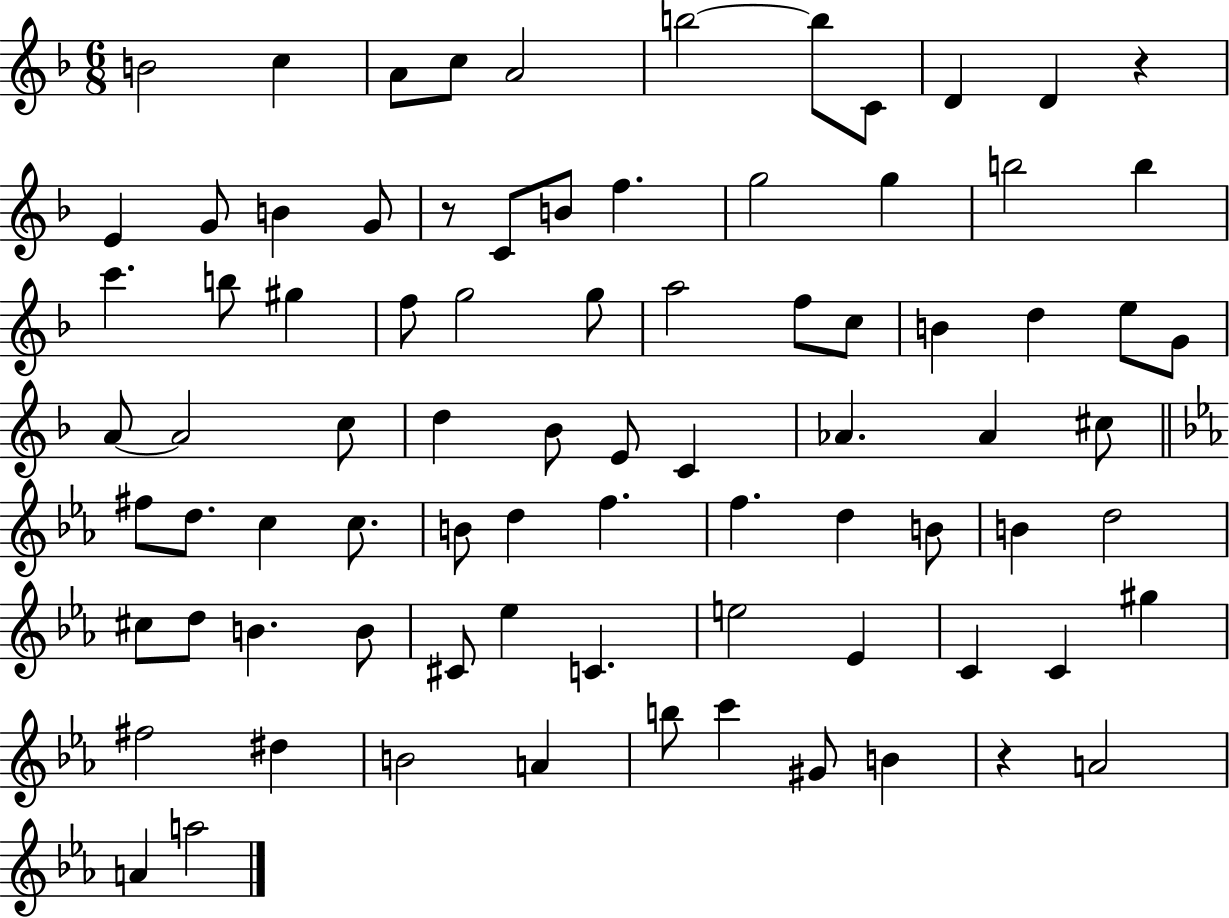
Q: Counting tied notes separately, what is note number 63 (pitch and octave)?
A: C4